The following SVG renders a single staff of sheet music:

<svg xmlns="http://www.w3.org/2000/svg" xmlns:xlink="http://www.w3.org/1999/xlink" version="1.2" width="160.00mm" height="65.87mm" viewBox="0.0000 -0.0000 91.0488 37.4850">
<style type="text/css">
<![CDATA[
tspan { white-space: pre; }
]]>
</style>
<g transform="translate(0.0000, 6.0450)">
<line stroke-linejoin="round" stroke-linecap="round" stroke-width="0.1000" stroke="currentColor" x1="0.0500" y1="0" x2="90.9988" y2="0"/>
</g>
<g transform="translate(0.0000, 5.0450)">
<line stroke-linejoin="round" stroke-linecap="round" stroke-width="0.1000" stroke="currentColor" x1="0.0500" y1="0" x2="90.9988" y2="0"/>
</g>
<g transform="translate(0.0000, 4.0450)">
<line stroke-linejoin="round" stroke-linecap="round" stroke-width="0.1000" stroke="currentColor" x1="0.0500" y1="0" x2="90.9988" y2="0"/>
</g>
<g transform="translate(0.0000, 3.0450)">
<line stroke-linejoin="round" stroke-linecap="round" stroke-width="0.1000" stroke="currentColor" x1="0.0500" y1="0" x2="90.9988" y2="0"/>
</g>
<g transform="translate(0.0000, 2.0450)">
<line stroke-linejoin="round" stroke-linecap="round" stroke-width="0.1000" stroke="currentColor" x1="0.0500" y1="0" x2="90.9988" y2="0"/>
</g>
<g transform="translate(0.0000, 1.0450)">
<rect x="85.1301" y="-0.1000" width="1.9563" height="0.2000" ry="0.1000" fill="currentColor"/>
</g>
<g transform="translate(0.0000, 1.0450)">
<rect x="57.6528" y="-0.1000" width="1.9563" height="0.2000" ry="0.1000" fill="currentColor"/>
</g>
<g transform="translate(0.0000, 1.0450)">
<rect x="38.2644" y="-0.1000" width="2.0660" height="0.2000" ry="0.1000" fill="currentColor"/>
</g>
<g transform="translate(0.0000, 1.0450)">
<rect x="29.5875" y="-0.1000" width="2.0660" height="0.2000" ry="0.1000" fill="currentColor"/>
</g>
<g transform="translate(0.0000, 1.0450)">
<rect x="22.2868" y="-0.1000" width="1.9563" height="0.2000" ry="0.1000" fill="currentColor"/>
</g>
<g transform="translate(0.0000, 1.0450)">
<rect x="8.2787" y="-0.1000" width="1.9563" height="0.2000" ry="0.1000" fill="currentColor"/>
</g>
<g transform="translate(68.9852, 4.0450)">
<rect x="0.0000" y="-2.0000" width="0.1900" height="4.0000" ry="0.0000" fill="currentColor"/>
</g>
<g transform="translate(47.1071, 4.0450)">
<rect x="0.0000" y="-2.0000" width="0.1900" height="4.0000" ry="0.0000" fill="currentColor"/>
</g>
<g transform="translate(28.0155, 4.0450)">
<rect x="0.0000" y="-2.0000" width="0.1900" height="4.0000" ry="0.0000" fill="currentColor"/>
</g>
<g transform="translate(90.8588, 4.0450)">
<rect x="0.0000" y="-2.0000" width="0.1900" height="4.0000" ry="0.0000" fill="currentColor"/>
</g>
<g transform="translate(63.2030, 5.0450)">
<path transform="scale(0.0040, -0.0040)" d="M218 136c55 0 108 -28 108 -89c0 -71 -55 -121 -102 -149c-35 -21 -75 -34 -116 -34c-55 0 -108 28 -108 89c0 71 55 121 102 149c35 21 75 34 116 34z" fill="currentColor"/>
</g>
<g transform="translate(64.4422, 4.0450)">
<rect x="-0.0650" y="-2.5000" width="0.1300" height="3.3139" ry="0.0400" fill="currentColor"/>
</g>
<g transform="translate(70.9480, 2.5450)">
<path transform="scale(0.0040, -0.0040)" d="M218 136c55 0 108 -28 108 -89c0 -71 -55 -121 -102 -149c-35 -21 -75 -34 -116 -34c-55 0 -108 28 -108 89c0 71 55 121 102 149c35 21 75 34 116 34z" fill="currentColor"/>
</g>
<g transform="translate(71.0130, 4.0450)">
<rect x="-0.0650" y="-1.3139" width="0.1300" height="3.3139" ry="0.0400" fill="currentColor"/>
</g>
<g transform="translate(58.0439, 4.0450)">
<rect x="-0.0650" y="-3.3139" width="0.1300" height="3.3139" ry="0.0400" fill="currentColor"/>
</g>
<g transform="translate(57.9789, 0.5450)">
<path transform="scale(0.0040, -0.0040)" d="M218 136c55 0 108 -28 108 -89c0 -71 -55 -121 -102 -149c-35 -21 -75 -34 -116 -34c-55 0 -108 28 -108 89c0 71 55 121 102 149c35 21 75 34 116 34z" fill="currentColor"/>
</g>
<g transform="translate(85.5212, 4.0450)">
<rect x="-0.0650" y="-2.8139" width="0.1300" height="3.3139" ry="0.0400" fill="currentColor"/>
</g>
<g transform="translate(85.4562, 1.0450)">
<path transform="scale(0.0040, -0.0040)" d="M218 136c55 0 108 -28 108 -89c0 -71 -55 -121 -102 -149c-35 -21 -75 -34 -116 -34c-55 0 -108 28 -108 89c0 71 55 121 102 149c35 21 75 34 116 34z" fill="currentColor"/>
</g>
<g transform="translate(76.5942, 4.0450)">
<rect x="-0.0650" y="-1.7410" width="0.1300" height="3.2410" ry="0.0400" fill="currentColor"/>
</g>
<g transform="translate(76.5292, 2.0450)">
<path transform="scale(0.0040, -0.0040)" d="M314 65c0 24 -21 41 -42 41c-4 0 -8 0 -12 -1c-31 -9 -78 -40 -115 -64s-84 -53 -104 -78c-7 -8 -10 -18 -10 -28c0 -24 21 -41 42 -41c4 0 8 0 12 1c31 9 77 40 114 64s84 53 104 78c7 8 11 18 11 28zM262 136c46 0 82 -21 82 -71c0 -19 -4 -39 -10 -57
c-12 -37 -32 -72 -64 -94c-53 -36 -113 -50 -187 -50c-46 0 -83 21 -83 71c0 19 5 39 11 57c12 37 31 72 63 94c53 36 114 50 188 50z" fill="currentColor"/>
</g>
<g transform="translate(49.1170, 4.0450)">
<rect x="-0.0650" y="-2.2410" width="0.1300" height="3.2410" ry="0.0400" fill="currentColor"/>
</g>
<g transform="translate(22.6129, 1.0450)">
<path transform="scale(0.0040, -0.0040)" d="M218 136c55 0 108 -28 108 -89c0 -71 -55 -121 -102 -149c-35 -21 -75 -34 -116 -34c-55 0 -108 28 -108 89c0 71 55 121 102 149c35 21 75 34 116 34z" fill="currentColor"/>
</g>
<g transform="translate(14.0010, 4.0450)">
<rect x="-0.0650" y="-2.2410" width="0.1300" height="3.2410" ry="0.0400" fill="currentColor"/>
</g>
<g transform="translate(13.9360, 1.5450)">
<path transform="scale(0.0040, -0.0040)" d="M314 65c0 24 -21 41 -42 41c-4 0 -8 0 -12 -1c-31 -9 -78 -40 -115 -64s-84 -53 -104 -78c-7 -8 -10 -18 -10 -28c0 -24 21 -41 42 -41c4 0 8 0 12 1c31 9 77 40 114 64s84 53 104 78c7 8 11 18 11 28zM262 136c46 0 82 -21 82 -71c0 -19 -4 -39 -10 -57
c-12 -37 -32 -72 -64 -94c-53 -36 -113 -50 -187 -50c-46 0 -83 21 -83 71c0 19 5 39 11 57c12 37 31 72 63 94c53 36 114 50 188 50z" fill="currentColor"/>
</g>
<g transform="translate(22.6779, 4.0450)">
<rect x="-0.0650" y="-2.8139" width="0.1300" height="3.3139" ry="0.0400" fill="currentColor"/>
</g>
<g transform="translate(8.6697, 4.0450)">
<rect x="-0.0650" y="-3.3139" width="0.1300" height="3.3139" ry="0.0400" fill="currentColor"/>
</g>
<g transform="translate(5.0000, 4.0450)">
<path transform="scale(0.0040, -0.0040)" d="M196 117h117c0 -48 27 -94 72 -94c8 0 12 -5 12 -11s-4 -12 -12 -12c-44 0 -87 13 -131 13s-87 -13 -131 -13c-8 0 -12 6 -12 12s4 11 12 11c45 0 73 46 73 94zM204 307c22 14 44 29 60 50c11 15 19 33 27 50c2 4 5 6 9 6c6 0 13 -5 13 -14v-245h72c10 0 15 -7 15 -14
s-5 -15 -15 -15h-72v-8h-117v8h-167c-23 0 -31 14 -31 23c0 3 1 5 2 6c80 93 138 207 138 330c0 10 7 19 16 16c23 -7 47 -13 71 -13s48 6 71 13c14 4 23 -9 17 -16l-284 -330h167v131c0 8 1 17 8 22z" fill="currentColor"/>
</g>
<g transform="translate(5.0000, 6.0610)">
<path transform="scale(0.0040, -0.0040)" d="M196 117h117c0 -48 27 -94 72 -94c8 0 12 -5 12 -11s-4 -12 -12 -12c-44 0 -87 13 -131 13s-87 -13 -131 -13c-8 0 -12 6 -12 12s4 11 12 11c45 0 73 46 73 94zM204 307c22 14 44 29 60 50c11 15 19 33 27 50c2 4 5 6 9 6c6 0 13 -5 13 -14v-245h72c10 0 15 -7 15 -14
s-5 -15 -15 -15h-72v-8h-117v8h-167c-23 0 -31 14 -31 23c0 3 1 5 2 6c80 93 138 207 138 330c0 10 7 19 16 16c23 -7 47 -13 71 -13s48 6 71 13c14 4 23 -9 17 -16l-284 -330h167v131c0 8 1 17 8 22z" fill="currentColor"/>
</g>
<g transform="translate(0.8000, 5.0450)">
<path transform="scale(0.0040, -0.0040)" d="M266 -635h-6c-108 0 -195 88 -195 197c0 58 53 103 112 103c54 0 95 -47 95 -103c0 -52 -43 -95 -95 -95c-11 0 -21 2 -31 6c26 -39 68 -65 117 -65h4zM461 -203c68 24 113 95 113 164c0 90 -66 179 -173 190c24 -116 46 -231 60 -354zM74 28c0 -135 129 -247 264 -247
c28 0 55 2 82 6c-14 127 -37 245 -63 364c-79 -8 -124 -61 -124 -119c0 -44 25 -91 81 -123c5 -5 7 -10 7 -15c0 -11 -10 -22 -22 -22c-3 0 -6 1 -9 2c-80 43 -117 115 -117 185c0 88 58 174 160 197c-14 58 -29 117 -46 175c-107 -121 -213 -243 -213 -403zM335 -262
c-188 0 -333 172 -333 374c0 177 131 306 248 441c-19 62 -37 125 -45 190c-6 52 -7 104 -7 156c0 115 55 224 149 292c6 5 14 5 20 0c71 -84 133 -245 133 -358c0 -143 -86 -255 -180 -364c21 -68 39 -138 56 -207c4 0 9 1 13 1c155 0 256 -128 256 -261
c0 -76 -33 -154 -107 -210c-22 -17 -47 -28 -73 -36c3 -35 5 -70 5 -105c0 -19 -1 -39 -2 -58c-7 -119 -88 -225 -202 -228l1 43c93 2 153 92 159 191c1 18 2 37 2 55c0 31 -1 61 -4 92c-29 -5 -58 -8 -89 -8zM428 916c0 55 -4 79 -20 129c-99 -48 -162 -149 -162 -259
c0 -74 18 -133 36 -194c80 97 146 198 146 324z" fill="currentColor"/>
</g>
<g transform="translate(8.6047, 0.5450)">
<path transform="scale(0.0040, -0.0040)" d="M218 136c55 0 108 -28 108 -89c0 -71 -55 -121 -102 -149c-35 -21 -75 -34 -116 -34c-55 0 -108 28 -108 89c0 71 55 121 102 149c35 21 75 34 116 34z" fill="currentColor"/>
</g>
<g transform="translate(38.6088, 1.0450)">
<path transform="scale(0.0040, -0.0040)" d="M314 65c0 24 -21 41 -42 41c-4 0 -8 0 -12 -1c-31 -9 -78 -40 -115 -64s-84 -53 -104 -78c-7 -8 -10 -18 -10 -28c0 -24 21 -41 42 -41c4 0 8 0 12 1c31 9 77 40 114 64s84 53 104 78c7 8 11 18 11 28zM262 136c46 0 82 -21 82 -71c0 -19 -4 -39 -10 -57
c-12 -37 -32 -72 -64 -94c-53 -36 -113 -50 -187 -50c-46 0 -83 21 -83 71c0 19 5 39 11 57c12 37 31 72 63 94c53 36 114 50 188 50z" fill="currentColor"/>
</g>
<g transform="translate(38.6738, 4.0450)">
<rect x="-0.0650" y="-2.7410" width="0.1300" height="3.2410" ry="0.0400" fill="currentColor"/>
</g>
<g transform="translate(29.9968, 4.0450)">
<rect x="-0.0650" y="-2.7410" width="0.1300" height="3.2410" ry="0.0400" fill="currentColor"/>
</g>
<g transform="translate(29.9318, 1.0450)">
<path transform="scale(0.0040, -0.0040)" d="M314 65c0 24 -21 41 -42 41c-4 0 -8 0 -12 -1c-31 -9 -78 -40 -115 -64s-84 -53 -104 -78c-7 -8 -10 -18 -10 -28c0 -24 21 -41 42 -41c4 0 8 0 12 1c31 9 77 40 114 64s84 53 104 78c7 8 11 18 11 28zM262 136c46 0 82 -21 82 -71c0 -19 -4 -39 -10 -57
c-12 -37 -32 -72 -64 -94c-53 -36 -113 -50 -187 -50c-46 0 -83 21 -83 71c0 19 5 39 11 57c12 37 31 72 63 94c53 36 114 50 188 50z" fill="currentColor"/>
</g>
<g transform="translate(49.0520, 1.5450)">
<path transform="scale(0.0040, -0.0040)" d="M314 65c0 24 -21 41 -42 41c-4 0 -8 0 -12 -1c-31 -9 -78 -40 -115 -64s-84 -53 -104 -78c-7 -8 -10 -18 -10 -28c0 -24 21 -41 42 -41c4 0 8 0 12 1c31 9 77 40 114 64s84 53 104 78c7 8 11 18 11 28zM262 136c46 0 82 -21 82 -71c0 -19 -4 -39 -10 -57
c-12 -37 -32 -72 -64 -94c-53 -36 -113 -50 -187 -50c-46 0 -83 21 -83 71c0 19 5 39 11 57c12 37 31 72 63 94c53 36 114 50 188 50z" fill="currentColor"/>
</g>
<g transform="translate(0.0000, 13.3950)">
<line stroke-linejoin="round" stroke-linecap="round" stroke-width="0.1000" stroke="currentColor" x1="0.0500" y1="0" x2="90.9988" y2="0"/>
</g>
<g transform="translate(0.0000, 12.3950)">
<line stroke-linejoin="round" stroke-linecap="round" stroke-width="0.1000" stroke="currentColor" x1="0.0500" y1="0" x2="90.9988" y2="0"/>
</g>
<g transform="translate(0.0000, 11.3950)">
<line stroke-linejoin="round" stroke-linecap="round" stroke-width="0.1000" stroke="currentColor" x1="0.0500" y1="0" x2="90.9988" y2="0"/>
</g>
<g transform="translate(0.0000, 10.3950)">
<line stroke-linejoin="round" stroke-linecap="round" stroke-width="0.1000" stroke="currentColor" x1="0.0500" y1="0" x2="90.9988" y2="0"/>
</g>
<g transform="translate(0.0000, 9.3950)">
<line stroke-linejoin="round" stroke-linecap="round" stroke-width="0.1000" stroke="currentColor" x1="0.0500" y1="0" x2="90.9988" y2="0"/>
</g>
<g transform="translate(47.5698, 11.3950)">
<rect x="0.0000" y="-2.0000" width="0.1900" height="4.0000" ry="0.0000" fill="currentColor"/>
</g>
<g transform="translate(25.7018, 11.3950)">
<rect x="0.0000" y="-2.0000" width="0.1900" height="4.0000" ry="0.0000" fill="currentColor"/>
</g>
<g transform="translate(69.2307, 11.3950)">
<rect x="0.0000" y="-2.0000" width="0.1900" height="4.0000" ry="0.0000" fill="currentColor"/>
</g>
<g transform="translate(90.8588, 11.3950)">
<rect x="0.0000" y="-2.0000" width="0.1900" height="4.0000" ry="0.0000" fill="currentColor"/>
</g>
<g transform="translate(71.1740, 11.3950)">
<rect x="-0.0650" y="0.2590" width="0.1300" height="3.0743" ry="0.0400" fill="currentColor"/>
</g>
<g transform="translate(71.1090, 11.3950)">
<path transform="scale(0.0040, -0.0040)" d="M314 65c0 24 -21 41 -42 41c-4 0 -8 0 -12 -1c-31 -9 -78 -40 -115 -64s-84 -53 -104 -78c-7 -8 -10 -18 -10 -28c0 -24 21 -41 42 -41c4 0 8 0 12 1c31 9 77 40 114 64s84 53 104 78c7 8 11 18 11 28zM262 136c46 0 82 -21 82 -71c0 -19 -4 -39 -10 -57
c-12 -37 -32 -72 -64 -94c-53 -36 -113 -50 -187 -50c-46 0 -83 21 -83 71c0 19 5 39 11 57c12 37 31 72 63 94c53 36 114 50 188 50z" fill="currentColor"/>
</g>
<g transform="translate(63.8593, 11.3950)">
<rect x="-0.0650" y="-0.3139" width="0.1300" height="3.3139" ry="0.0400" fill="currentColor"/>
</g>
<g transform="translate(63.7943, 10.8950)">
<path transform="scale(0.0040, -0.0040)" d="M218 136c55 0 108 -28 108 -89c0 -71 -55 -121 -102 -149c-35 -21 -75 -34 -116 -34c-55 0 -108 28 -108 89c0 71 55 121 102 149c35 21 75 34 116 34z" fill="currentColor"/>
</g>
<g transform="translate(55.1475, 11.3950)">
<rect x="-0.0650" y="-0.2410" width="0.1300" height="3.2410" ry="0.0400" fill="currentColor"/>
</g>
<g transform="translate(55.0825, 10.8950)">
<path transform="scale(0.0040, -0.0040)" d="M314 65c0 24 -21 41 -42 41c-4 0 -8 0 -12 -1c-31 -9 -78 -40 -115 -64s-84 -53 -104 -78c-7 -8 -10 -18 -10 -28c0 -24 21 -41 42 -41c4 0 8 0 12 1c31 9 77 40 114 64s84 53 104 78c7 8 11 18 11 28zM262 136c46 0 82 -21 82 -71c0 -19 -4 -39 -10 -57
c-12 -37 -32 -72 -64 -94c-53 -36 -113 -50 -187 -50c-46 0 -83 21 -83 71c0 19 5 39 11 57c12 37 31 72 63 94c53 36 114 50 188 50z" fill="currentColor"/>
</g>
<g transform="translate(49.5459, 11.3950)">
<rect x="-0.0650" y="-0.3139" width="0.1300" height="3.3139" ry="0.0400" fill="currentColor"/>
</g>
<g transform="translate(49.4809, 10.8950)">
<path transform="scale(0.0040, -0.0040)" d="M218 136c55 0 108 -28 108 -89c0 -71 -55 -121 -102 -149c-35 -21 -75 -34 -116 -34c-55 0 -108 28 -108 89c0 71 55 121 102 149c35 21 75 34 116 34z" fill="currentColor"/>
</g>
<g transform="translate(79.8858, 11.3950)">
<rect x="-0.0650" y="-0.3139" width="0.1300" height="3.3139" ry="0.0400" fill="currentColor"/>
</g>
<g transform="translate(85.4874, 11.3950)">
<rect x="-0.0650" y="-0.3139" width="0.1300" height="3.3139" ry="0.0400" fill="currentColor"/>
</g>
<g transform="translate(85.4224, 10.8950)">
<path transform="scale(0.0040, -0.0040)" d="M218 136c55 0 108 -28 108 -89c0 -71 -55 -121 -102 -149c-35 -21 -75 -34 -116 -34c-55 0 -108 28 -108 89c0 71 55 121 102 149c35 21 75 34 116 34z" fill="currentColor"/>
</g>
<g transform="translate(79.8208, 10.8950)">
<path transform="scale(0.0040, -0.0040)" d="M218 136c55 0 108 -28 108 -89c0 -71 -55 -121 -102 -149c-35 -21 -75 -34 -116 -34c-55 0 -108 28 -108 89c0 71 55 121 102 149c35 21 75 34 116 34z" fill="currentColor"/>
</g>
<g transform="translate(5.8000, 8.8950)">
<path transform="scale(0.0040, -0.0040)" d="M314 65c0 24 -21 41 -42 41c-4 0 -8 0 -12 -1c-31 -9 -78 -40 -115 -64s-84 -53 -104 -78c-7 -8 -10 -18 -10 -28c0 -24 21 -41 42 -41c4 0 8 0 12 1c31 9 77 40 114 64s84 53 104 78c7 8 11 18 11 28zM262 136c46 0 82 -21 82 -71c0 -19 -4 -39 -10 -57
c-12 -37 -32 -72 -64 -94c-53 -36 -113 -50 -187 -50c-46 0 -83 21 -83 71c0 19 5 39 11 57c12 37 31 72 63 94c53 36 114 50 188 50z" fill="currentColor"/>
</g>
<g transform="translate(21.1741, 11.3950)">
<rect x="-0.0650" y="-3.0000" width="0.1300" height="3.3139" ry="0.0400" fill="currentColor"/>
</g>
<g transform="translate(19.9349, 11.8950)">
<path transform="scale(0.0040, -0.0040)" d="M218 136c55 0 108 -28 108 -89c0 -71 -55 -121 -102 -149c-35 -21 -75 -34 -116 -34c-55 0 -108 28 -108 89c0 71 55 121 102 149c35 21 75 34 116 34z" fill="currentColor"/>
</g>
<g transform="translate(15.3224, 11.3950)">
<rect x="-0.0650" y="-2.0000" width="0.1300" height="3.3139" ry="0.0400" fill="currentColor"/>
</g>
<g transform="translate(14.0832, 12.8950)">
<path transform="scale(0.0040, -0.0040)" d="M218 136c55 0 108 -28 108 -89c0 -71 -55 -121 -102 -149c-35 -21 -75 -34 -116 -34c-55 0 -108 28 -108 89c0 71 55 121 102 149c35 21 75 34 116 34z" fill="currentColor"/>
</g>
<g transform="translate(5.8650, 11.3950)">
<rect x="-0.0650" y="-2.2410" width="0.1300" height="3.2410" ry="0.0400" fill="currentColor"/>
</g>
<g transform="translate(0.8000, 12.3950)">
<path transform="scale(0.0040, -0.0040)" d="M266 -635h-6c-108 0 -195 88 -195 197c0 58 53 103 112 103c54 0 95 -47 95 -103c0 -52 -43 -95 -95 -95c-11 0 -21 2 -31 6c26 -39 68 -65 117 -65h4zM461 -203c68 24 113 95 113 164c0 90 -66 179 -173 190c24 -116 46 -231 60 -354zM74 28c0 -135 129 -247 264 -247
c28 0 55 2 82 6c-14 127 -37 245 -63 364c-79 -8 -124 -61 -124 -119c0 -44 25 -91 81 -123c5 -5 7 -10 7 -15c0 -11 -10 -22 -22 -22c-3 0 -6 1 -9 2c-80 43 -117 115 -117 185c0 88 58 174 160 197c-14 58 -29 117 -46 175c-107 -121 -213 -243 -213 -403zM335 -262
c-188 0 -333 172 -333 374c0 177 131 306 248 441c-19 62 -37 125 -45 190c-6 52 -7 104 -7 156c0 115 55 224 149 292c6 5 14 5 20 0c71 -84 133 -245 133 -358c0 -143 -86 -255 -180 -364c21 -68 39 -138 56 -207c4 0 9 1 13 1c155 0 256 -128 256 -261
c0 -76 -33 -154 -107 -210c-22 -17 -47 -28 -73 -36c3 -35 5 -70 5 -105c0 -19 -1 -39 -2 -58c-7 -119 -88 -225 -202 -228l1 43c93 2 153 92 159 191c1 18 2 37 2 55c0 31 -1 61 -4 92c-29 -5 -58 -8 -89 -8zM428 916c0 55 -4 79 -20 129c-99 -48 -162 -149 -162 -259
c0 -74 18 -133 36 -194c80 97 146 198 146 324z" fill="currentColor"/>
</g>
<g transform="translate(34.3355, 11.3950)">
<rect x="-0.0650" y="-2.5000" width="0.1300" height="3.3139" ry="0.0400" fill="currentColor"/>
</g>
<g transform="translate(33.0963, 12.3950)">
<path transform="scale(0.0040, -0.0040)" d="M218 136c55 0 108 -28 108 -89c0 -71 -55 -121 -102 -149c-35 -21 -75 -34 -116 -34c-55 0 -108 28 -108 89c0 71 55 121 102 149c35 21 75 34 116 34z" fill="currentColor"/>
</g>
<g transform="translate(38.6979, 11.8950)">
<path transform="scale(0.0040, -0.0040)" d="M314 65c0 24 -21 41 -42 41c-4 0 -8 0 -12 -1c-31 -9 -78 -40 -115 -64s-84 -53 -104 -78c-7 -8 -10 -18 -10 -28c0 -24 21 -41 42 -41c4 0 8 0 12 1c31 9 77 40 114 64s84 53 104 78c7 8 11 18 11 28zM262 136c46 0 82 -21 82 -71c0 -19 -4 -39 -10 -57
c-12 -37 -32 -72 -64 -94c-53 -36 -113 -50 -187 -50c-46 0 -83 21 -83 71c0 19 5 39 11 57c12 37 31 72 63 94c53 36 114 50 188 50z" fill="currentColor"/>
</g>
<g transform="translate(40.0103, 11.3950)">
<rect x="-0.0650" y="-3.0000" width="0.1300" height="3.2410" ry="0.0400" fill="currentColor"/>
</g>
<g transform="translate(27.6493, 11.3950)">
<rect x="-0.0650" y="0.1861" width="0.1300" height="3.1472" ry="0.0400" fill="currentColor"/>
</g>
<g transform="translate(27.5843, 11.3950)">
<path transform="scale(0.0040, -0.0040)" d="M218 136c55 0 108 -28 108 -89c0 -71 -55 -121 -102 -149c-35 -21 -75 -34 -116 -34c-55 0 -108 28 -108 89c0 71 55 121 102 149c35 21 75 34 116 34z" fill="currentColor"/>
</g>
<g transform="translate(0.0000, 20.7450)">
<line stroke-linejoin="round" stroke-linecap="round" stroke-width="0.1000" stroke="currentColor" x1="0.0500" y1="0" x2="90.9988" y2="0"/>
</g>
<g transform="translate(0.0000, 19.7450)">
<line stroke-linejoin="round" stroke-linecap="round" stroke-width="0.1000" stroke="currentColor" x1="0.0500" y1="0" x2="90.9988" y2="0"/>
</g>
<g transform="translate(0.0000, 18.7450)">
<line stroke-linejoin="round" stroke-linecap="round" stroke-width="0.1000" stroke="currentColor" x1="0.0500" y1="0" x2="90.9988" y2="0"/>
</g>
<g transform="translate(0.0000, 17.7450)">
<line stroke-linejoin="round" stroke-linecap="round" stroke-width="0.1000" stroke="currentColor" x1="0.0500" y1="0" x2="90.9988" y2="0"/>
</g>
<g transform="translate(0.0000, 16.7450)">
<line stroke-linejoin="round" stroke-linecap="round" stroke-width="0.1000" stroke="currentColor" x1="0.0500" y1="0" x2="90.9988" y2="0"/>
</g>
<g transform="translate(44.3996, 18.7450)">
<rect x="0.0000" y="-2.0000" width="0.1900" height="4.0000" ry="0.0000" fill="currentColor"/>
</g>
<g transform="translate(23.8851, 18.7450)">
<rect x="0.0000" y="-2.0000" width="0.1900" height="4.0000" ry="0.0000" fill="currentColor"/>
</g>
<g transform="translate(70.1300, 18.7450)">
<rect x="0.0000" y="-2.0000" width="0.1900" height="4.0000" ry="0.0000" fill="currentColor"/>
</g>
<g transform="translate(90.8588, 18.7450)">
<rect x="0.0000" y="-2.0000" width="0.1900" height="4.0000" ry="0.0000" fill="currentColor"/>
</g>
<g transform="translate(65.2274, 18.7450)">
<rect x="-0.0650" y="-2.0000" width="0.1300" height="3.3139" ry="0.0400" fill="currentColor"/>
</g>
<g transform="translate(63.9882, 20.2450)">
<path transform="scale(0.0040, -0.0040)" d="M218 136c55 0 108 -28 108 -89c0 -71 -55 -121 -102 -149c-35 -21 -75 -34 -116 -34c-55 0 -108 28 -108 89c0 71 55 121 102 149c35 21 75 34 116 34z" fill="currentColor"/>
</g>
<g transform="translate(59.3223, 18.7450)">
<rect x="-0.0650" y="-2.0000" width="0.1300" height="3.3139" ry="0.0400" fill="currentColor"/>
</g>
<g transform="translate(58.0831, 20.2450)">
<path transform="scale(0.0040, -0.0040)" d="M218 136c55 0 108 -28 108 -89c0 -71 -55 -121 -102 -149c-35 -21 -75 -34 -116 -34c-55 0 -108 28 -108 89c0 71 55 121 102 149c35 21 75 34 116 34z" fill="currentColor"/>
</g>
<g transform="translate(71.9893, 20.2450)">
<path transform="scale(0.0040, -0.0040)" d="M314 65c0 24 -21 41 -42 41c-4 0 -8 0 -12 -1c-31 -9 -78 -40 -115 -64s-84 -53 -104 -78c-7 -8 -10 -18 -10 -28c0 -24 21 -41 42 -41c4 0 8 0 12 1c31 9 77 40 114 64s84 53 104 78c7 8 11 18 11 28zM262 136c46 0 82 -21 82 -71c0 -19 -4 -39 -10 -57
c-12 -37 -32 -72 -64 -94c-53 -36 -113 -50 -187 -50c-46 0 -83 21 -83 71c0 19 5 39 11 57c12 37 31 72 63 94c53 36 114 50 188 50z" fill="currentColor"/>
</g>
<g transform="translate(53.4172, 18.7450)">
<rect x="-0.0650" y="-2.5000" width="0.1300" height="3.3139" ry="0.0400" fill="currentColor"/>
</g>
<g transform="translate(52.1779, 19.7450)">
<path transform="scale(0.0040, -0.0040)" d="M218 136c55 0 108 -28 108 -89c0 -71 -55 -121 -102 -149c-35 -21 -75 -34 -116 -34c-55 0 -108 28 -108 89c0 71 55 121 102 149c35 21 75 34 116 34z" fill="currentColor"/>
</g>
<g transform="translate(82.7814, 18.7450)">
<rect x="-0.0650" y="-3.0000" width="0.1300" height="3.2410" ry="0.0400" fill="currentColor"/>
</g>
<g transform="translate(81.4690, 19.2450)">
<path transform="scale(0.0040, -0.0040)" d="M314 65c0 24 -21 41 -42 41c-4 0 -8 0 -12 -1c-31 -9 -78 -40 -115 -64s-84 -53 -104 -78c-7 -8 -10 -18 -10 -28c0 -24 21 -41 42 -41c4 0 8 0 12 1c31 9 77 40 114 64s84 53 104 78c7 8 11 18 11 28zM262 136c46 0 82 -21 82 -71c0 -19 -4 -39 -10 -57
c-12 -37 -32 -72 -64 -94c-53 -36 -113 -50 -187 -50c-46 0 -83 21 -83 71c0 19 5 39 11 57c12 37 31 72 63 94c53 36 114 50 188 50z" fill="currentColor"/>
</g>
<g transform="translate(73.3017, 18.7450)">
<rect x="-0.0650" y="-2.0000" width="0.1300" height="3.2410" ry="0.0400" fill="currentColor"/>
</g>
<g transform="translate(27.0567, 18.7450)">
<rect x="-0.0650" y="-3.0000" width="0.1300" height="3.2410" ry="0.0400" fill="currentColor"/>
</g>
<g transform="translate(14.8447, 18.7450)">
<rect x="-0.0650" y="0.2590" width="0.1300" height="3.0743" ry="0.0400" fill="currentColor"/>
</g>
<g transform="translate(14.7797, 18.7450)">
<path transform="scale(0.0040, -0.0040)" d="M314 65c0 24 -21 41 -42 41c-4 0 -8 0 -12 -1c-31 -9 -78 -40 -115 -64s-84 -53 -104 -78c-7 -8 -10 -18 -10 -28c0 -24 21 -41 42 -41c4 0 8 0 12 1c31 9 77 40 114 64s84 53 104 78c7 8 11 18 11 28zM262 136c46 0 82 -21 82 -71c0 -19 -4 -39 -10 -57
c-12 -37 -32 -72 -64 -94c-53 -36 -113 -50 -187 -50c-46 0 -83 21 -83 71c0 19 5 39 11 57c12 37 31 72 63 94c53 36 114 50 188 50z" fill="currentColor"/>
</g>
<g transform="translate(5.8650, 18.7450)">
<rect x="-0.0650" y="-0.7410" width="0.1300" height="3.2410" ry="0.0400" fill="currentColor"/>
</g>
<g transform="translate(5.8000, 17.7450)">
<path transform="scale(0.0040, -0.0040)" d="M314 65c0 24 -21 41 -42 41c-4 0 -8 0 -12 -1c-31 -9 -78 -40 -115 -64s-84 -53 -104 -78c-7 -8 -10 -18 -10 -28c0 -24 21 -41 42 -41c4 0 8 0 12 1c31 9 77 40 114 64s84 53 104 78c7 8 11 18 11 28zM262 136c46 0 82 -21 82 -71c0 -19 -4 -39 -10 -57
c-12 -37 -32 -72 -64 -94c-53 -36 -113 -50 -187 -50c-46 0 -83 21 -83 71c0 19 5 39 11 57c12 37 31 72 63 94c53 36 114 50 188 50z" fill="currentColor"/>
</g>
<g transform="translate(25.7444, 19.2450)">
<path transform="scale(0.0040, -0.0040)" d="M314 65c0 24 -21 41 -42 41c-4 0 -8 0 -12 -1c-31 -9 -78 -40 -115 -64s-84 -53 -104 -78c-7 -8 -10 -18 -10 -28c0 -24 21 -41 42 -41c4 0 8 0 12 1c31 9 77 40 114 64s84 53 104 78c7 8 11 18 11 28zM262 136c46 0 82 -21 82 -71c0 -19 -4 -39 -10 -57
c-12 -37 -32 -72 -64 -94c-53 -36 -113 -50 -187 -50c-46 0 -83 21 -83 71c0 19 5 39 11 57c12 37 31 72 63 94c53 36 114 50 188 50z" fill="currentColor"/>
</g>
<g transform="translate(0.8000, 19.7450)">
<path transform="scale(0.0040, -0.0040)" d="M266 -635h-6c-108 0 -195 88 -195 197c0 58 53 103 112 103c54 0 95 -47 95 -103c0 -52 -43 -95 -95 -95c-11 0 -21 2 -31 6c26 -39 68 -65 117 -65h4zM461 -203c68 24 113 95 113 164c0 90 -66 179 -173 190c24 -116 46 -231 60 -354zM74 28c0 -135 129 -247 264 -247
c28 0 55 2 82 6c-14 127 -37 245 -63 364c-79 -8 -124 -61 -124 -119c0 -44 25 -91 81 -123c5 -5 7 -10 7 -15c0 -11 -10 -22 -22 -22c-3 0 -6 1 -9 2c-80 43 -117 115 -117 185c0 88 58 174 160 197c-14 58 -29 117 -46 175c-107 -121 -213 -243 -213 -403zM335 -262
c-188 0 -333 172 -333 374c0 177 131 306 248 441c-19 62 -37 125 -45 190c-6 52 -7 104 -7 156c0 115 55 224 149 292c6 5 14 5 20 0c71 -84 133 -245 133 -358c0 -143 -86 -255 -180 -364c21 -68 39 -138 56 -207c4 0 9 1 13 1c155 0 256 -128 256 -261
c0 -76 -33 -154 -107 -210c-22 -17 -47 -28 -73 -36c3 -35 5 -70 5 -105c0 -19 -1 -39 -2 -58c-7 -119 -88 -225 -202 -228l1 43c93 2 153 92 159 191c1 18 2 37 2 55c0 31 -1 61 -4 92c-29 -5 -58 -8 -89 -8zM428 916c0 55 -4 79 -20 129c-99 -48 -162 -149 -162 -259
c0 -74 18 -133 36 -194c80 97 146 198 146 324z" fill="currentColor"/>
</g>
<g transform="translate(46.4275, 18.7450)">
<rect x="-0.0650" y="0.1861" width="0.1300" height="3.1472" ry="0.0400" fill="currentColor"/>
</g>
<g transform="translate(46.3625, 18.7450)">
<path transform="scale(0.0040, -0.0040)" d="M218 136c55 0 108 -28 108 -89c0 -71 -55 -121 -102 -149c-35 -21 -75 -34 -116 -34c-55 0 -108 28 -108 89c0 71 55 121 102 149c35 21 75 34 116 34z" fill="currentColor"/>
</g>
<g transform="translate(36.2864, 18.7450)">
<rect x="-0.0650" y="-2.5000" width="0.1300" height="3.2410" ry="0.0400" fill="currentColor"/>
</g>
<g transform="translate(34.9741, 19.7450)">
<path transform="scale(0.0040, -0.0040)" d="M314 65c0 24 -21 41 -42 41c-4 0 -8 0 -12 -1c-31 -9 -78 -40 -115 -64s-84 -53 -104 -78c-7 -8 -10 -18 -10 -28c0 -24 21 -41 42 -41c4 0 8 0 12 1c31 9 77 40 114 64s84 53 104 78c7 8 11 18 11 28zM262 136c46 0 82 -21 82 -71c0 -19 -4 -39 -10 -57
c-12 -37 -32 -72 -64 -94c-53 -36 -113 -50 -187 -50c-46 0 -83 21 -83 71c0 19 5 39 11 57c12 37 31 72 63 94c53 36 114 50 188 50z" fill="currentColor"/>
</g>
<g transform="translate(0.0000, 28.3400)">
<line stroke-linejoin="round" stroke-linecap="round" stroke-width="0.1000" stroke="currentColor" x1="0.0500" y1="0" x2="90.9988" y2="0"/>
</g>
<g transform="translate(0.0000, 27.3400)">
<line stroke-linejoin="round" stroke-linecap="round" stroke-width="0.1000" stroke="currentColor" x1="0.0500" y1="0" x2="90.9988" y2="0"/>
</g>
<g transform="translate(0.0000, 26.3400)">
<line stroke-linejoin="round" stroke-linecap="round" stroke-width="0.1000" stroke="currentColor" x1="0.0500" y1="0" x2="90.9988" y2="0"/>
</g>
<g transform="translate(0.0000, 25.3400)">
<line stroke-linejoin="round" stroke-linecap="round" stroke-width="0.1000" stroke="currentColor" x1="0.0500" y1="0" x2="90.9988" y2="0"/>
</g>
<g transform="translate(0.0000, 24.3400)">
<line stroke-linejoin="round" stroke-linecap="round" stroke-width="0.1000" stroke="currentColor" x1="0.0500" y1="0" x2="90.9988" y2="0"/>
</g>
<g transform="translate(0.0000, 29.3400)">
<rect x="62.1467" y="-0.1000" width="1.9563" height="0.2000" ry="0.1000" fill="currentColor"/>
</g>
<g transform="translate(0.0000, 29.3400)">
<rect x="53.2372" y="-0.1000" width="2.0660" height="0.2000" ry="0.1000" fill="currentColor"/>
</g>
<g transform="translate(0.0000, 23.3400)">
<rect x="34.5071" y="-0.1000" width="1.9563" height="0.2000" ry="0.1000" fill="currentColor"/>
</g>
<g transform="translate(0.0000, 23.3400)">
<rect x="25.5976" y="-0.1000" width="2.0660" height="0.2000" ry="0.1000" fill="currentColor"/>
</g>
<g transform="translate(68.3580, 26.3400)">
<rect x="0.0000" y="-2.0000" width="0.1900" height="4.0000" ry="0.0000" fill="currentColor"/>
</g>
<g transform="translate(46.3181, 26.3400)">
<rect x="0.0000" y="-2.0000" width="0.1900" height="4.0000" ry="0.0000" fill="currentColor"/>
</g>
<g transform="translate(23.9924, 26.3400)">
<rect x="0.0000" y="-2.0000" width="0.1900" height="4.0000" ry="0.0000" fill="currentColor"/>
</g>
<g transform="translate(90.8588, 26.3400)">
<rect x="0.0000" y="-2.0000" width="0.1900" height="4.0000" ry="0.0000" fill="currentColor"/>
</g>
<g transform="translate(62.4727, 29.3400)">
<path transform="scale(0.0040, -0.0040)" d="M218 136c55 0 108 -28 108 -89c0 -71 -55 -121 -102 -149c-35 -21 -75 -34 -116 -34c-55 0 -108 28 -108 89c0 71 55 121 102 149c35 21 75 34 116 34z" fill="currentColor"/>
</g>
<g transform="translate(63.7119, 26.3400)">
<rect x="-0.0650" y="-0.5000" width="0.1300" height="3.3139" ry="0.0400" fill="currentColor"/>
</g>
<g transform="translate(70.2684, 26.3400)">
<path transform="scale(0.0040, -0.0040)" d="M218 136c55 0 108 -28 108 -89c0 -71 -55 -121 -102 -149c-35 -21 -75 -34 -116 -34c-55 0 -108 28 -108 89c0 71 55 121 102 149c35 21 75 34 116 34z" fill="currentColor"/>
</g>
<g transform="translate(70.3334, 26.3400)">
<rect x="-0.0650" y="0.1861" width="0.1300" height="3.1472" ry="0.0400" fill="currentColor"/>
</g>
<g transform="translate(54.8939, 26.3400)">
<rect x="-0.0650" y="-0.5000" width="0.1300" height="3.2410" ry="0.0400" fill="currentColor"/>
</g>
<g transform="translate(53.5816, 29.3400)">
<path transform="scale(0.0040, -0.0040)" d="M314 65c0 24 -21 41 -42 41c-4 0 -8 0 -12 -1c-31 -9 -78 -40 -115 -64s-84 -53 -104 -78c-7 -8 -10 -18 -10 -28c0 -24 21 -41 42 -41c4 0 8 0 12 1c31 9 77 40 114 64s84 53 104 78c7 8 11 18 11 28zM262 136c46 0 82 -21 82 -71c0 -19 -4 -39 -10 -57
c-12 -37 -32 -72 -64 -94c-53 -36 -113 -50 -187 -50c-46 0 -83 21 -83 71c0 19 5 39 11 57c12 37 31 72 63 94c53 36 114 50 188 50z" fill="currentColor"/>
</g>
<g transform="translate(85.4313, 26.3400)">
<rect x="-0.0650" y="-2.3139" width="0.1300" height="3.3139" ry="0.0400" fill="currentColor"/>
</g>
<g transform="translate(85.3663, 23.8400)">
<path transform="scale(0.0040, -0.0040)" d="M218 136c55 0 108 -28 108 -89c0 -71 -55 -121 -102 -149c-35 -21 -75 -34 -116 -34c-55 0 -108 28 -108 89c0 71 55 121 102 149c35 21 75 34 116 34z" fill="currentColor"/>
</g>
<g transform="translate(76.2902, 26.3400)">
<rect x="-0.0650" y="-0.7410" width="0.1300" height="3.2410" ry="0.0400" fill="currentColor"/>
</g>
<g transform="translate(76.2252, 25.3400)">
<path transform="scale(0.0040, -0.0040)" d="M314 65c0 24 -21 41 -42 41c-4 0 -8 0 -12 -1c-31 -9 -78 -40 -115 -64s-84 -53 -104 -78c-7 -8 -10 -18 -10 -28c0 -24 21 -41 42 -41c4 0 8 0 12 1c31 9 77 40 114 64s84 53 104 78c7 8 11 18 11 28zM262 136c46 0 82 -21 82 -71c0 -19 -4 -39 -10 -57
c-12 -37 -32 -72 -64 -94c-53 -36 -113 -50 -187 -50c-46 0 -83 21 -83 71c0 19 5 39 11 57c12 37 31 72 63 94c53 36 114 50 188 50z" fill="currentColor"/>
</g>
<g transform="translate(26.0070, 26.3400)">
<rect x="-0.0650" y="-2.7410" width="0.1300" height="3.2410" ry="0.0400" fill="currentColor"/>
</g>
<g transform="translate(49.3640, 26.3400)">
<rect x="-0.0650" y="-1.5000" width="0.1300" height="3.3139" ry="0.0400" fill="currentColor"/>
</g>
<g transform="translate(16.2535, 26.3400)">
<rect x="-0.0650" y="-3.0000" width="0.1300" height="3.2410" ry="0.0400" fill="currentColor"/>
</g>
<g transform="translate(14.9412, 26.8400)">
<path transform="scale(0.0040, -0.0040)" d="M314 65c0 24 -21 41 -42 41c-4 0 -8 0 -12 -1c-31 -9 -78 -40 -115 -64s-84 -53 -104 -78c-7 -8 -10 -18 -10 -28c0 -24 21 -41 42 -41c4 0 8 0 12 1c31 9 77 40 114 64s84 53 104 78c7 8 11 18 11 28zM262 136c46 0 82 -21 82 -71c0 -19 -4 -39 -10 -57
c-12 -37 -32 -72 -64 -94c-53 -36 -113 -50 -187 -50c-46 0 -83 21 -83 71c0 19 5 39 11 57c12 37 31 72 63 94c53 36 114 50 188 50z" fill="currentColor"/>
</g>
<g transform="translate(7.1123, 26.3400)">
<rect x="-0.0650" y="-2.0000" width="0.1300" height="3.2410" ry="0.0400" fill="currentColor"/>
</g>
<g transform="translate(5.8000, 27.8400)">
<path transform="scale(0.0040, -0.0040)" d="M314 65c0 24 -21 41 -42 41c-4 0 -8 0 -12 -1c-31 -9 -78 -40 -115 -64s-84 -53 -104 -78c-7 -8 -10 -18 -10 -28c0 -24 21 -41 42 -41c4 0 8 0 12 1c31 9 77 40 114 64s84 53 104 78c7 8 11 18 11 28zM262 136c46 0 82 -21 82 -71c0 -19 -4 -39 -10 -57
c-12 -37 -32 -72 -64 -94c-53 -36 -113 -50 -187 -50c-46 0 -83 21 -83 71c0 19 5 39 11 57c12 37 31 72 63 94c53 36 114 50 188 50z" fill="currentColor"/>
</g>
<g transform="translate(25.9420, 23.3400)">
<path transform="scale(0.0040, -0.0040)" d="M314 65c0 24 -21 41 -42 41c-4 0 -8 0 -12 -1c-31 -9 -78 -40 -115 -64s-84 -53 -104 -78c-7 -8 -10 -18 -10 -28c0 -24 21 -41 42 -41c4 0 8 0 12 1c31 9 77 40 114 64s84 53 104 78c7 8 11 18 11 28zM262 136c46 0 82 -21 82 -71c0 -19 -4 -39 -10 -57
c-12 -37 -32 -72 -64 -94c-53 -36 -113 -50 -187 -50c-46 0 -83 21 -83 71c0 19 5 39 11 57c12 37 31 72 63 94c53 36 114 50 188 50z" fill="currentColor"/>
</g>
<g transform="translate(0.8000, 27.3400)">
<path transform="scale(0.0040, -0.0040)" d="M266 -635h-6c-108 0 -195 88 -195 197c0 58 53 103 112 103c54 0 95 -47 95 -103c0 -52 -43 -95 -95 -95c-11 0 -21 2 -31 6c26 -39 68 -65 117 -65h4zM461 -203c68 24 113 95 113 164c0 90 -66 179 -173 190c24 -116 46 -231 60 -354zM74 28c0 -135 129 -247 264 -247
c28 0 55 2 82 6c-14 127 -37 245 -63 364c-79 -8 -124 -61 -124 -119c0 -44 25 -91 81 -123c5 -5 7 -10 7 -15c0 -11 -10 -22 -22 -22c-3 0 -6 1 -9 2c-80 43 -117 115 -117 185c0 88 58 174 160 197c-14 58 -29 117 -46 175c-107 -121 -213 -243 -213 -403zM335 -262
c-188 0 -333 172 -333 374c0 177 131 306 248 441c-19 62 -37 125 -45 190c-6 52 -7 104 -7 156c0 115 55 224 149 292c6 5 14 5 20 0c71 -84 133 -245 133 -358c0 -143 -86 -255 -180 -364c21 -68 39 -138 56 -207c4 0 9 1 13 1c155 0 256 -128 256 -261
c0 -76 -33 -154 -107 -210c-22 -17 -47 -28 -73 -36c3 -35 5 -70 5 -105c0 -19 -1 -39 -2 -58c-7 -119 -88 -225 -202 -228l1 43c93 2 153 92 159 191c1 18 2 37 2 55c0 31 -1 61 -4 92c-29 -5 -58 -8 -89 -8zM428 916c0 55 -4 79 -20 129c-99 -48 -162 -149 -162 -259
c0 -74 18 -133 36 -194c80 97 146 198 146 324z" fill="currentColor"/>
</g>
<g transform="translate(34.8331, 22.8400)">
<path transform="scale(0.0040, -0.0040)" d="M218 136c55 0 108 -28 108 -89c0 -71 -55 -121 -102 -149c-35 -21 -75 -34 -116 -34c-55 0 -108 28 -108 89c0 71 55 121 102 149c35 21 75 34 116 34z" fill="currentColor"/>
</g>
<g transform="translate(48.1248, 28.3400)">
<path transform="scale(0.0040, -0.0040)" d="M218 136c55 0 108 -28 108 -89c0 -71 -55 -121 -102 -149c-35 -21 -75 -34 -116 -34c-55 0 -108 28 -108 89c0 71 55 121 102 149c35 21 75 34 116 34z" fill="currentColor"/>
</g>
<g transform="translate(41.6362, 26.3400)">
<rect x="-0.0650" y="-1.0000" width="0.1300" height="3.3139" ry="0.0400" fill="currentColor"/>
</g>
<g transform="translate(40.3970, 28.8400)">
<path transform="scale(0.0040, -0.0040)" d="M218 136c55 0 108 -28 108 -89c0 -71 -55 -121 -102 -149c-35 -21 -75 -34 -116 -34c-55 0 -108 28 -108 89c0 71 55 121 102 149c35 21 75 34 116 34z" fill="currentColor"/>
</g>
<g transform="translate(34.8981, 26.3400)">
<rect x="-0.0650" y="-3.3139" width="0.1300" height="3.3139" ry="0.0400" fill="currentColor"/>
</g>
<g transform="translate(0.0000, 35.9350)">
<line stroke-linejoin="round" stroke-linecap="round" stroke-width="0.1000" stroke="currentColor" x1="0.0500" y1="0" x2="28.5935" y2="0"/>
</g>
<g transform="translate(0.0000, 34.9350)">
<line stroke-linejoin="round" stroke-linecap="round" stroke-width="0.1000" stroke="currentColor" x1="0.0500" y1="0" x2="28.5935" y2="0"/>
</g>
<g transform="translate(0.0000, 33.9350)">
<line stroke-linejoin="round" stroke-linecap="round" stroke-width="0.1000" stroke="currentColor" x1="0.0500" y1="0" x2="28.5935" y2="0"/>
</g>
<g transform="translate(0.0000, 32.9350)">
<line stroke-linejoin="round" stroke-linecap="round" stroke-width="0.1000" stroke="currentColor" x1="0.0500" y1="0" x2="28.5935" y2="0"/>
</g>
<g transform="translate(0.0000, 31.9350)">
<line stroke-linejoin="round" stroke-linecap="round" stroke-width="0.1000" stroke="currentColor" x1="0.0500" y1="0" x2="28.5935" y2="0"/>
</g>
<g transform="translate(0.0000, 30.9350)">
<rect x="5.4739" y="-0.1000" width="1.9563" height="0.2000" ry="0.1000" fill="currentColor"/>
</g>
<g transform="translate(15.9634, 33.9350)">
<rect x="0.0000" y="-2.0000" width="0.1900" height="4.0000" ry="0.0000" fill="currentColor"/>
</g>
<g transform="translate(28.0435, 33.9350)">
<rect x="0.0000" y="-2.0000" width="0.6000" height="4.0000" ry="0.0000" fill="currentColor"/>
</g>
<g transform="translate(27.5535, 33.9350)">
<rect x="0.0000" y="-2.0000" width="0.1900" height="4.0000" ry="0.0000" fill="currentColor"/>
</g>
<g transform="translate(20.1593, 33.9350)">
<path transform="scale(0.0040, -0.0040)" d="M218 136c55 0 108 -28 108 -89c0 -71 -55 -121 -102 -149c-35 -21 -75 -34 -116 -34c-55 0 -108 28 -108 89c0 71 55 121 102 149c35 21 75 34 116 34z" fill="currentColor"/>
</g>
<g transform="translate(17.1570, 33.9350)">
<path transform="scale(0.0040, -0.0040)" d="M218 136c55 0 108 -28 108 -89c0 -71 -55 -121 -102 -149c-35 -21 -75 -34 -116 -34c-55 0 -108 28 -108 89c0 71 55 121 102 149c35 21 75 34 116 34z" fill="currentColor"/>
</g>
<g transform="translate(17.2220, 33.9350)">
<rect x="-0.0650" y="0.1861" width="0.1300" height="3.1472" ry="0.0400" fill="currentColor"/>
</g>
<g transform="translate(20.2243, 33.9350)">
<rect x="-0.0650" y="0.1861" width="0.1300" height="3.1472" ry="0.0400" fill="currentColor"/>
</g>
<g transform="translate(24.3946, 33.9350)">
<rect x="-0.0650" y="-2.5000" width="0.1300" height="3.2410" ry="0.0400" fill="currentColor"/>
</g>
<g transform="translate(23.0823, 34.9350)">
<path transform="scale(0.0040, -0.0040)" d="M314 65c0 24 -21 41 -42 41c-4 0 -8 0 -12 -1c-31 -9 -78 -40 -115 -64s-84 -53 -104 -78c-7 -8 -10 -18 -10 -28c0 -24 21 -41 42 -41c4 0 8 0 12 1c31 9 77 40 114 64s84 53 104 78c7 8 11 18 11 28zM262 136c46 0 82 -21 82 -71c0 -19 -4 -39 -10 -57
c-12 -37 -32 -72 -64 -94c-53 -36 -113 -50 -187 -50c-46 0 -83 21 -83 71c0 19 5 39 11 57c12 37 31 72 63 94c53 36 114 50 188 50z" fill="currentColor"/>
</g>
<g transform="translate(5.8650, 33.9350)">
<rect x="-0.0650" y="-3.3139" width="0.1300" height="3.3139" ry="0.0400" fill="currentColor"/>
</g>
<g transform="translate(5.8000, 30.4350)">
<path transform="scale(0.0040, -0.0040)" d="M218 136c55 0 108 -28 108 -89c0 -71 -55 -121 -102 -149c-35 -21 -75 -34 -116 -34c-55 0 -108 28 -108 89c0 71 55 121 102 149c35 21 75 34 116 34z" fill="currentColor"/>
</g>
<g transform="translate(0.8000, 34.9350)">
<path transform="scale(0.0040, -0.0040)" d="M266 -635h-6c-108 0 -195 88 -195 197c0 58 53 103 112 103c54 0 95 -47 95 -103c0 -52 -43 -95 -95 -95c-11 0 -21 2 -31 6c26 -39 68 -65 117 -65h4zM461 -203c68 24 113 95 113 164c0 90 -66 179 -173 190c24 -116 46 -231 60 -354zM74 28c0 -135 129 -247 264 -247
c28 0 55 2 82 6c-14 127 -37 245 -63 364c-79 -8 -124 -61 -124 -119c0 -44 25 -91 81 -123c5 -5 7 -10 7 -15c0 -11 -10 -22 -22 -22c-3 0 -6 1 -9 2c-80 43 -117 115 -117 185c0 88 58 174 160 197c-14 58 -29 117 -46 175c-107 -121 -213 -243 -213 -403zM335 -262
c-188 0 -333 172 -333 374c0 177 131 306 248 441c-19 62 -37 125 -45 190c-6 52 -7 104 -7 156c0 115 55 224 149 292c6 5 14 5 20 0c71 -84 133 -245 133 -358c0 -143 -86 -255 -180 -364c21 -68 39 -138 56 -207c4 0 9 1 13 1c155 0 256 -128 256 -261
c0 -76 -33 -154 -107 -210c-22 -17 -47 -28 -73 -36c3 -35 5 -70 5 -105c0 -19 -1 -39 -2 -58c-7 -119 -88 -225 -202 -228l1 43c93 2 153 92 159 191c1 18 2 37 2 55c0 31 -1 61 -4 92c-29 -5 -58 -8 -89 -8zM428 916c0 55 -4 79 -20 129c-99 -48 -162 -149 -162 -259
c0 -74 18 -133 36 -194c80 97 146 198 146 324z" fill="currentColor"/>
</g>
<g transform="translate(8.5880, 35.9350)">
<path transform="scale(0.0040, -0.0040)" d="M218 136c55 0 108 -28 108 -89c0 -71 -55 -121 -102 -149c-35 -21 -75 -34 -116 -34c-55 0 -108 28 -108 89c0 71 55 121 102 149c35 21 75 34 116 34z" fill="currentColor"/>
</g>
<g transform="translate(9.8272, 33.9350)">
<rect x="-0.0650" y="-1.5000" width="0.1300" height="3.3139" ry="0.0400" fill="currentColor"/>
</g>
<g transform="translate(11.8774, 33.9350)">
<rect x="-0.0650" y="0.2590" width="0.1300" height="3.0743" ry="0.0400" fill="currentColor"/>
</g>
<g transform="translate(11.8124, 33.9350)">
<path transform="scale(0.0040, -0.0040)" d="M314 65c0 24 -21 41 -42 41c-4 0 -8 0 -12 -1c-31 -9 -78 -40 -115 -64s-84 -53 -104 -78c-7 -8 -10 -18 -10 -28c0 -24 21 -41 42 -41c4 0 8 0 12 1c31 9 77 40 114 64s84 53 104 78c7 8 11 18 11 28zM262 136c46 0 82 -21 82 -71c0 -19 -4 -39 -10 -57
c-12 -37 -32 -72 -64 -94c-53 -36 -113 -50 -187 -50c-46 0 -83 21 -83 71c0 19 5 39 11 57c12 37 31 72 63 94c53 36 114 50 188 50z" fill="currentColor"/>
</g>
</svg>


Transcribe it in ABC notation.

X:1
T:
M:4/4
L:1/8
K:C
b2 g4 a2 | a4 a4 | g4 b2 G2 | e2 f4 a2 |
g4 F2 A2 | B2 G2 A4 | c2 c4 c2 | B4 c2 c2 |
d4 B4 | A4 G4 | B2 G2 F2 F2 | F4 A4 |
F4 A4 | a4 b2 D2 | E2 C4 C2 | B2 d4 g2 |
b2 E2 B4 | B2 B2 G4 |]